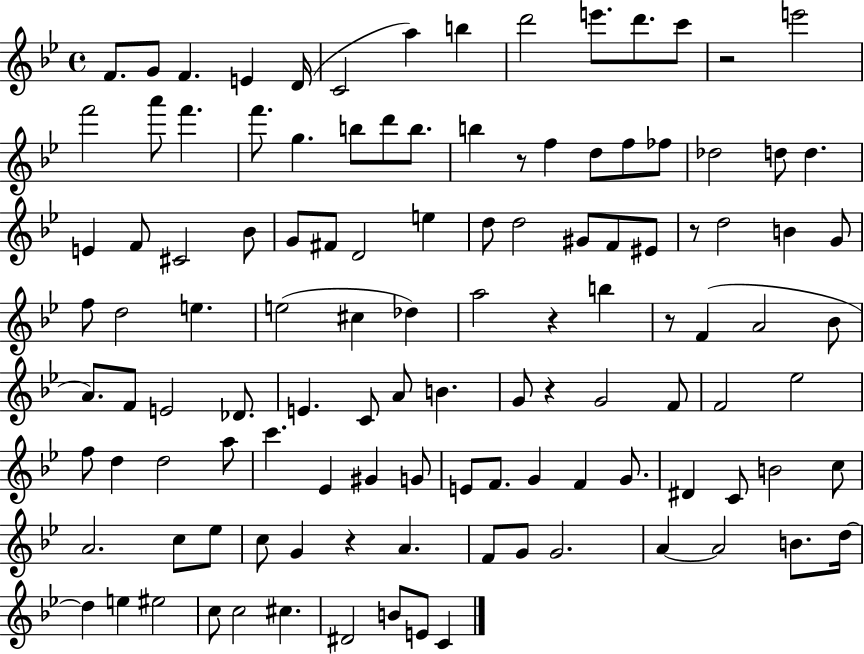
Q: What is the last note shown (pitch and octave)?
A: C4